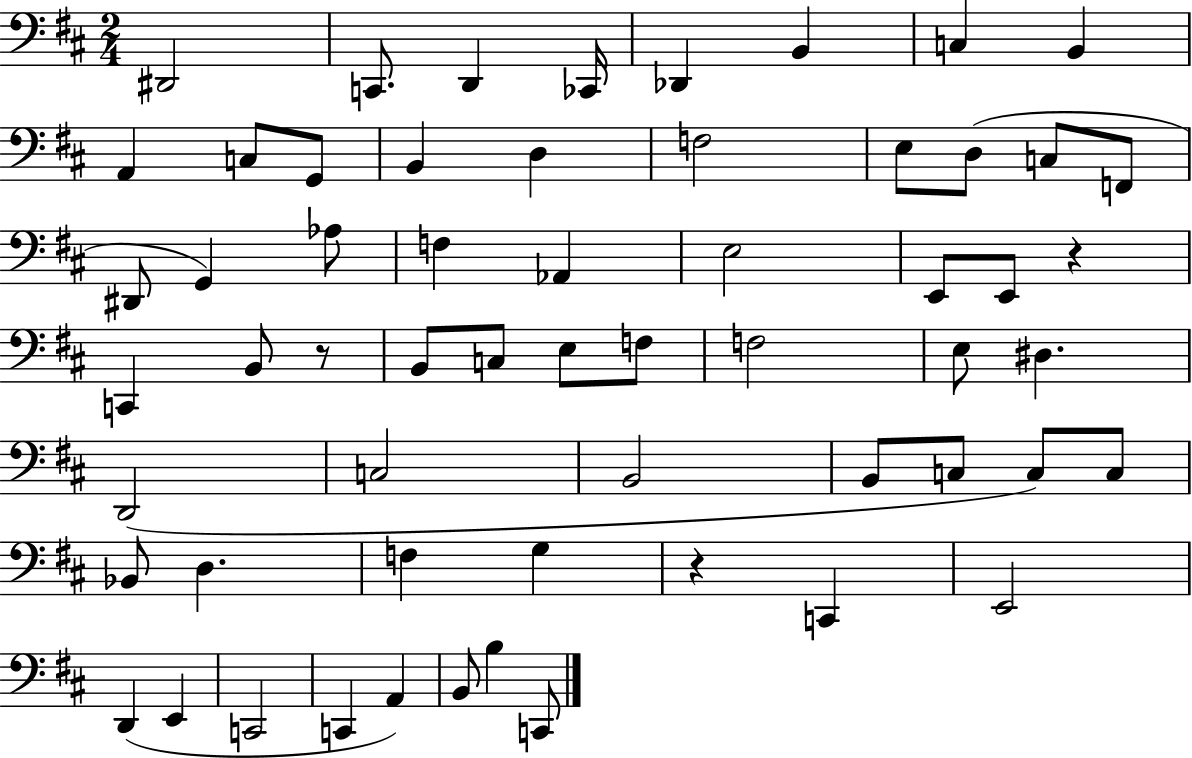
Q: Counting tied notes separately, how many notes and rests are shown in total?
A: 59